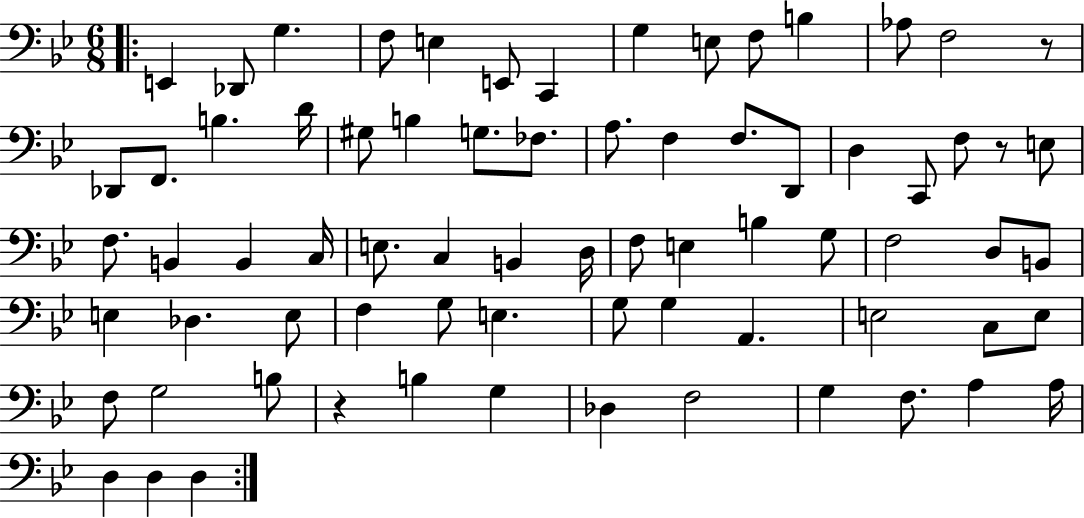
X:1
T:
M:6/8
L:1/8
K:Bb clef=bass
|: =E,,2 _D,, G,3 | F, =E,2 =E,, C,,2 | G,2 =E, F, =B,2 | _A, F,4 z |
_D,, F,,3/2 =B,3 =D/2 | ^G, =B,2 =G,3/2 _F,3/2 | A,3/2 F,2 F,3/2 D,, | D,2 C,, F, z =E, |
F,3/2 =B,,2 =B,,2 C,/2 | =E,3/2 C,2 =B,,2 D,/2 | F, =E,2 =B,2 G, | F,4 D, =B,, |
=E,2 _D,3 =E, | F,2 G, =E,3 | G, G,2 A,,3 | =E,4 C, =E, |
F, G,4 =B, | z2 =B,2 G,2 | _D,2 F,4 | G,2 F,3/2 A,2 A,/2 |
D,2 D,2 D,2 :|